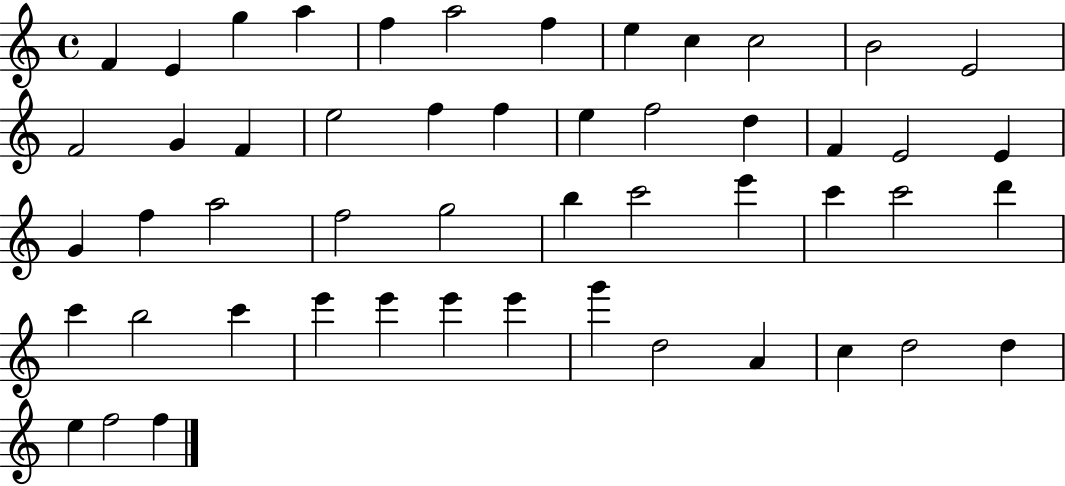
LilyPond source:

{
  \clef treble
  \time 4/4
  \defaultTimeSignature
  \key c \major
  f'4 e'4 g''4 a''4 | f''4 a''2 f''4 | e''4 c''4 c''2 | b'2 e'2 | \break f'2 g'4 f'4 | e''2 f''4 f''4 | e''4 f''2 d''4 | f'4 e'2 e'4 | \break g'4 f''4 a''2 | f''2 g''2 | b''4 c'''2 e'''4 | c'''4 c'''2 d'''4 | \break c'''4 b''2 c'''4 | e'''4 e'''4 e'''4 e'''4 | g'''4 d''2 a'4 | c''4 d''2 d''4 | \break e''4 f''2 f''4 | \bar "|."
}